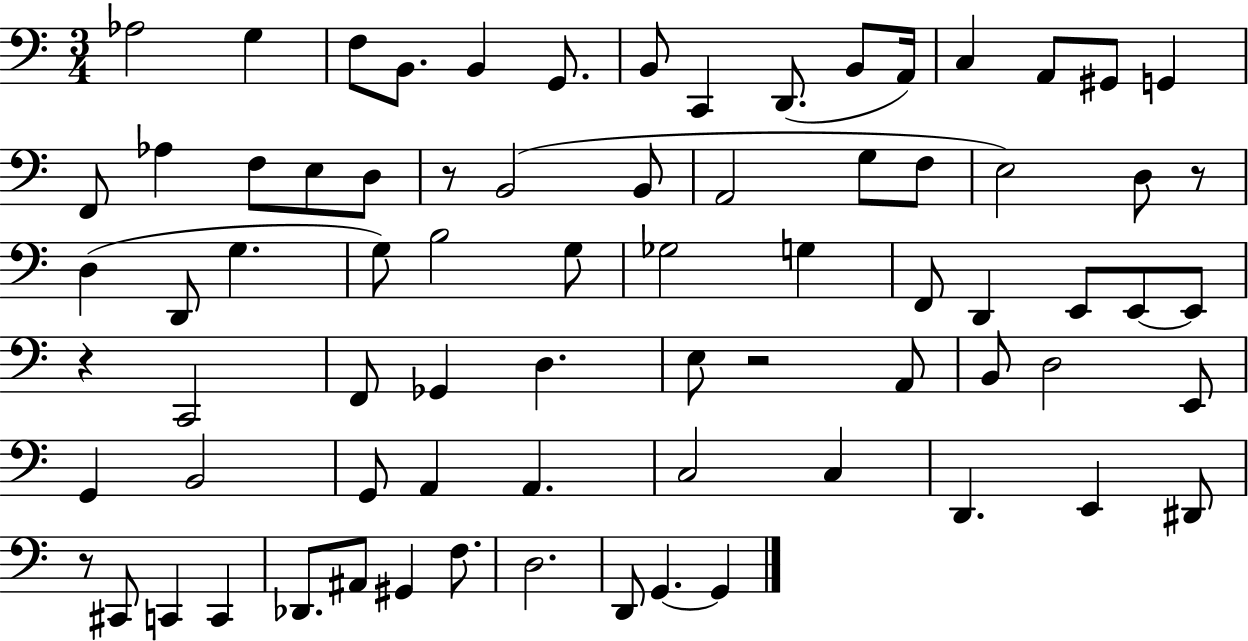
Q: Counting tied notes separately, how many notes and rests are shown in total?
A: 75